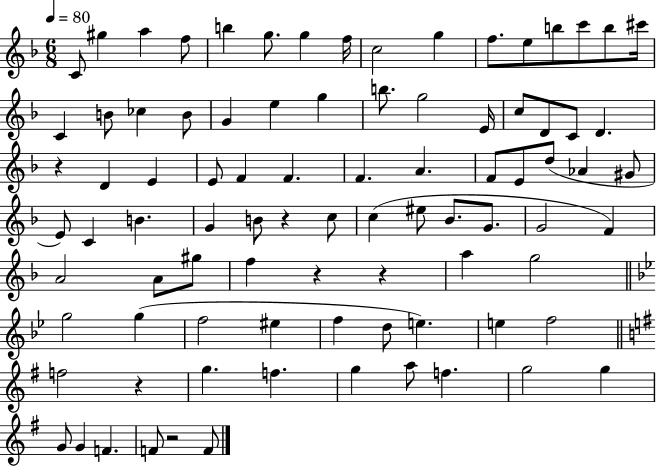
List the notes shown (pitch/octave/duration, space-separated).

C4/e G#5/q A5/q F5/e B5/q G5/e. G5/q F5/s C5/h G5/q F5/e. E5/e B5/e C6/e B5/e C#6/s C4/q B4/e Cb5/q B4/e G4/q E5/q G5/q B5/e. G5/h E4/s C5/e D4/e C4/e D4/q. R/q D4/q E4/q E4/e F4/q F4/q. F4/q. A4/q. F4/e E4/e D5/e Ab4/q G#4/e E4/e C4/q B4/q. G4/q B4/e R/q C5/e C5/q E#5/e Bb4/e. G4/e. G4/h F4/q A4/h A4/e G#5/e F5/q R/q R/q A5/q G5/h G5/h G5/q F5/h E#5/q F5/q D5/e E5/q. E5/q F5/h F5/h R/q G5/q. F5/q. G5/q A5/e F5/q. G5/h G5/q G4/e G4/q F4/q. F4/e R/h F4/e